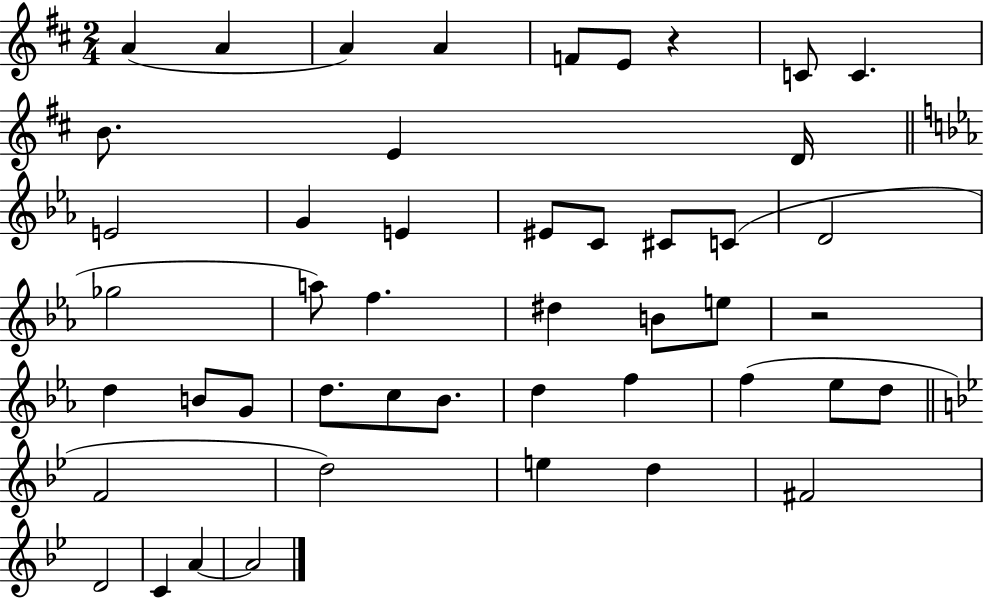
A4/q A4/q A4/q A4/q F4/e E4/e R/q C4/e C4/q. B4/e. E4/q D4/s E4/h G4/q E4/q E#4/e C4/e C#4/e C4/e D4/h Gb5/h A5/e F5/q. D#5/q B4/e E5/e R/h D5/q B4/e G4/e D5/e. C5/e Bb4/e. D5/q F5/q F5/q Eb5/e D5/e F4/h D5/h E5/q D5/q F#4/h D4/h C4/q A4/q A4/h